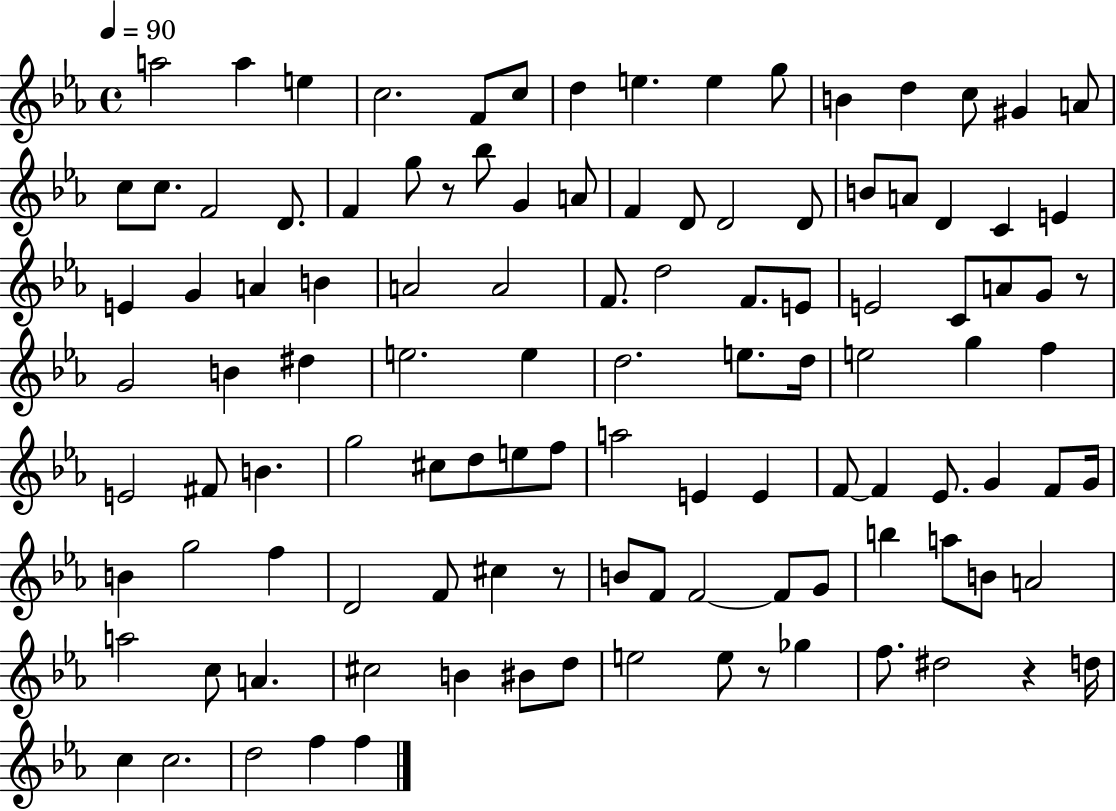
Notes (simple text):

A5/h A5/q E5/q C5/h. F4/e C5/e D5/q E5/q. E5/q G5/e B4/q D5/q C5/e G#4/q A4/e C5/e C5/e. F4/h D4/e. F4/q G5/e R/e Bb5/e G4/q A4/e F4/q D4/e D4/h D4/e B4/e A4/e D4/q C4/q E4/q E4/q G4/q A4/q B4/q A4/h A4/h F4/e. D5/h F4/e. E4/e E4/h C4/e A4/e G4/e R/e G4/h B4/q D#5/q E5/h. E5/q D5/h. E5/e. D5/s E5/h G5/q F5/q E4/h F#4/e B4/q. G5/h C#5/e D5/e E5/e F5/e A5/h E4/q E4/q F4/e F4/q Eb4/e. G4/q F4/e G4/s B4/q G5/h F5/q D4/h F4/e C#5/q R/e B4/e F4/e F4/h F4/e G4/e B5/q A5/e B4/e A4/h A5/h C5/e A4/q. C#5/h B4/q B#4/e D5/e E5/h E5/e R/e Gb5/q F5/e. D#5/h R/q D5/s C5/q C5/h. D5/h F5/q F5/q